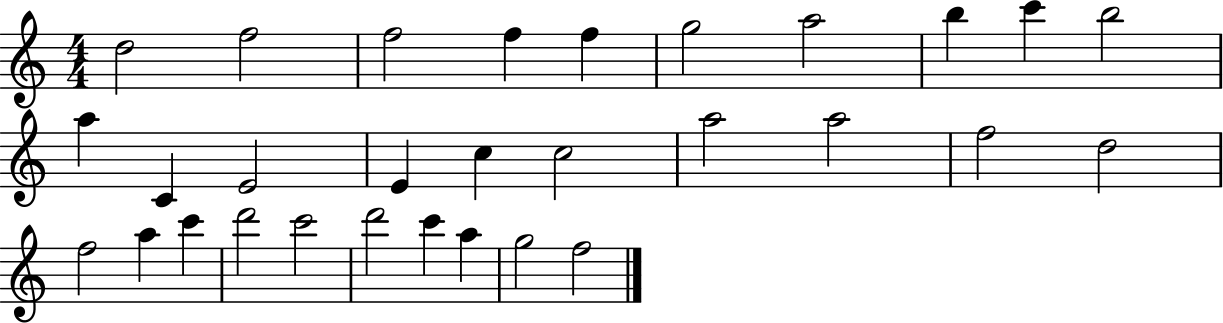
D5/h F5/h F5/h F5/q F5/q G5/h A5/h B5/q C6/q B5/h A5/q C4/q E4/h E4/q C5/q C5/h A5/h A5/h F5/h D5/h F5/h A5/q C6/q D6/h C6/h D6/h C6/q A5/q G5/h F5/h